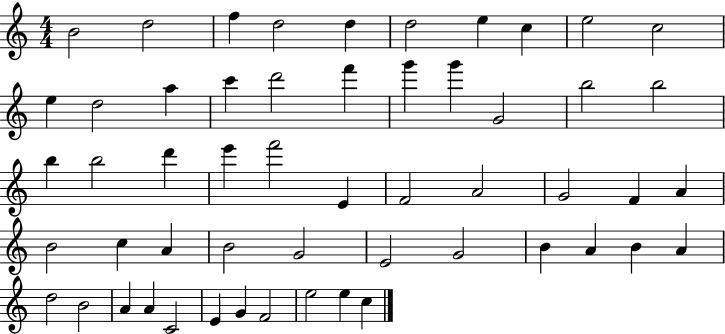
X:1
T:
M:4/4
L:1/8
K:C
B4 d4 | f2 d4 d2 | d4 e2 c2 | e4 c4 |
e2 d4 a2 | c'2 d'4 f'2 | g'2 g'2 G4 | b4 b4 |
b2 b4 d'2 | e'2 f'4 E2 | F4 A4 | G4 F2 A2 |
B4 c2 A2 | B4 G4 | E4 G4 | B2 A2 B2 A2 |
d4 B4 | A2 A2 C4 | E2 G2 F4 | e4 e2 c2 |]